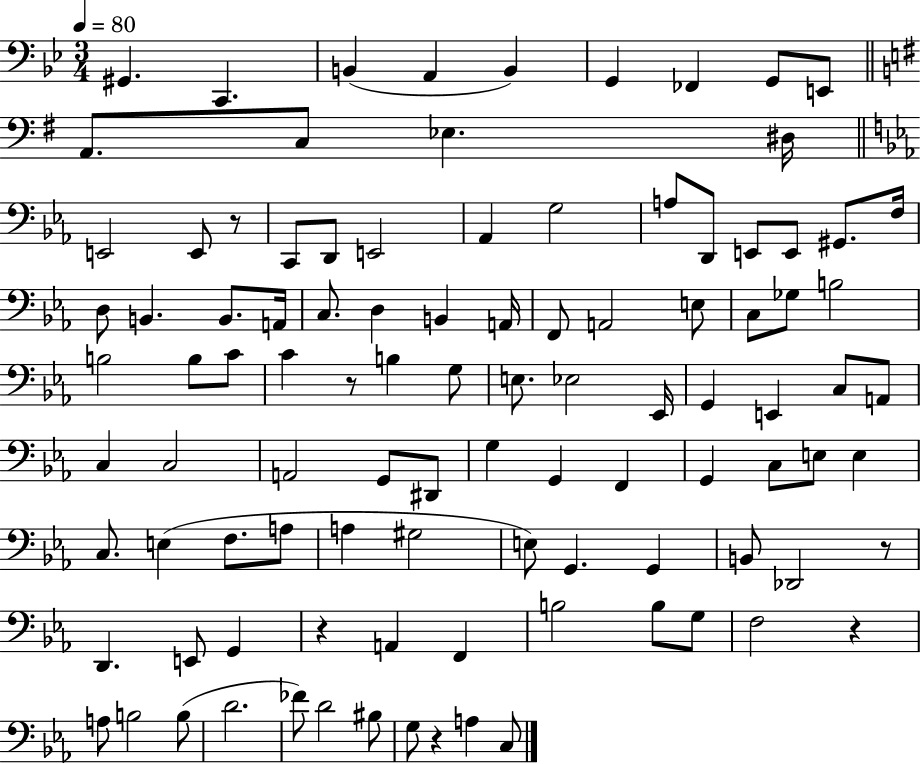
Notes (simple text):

G#2/q. C2/q. B2/q A2/q B2/q G2/q Fb2/q G2/e E2/e A2/e. C3/e Eb3/q. D#3/s E2/h E2/e R/e C2/e D2/e E2/h Ab2/q G3/h A3/e D2/e E2/e E2/e G#2/e. F3/s D3/e B2/q. B2/e. A2/s C3/e. D3/q B2/q A2/s F2/e A2/h E3/e C3/e Gb3/e B3/h B3/h B3/e C4/e C4/q R/e B3/q G3/e E3/e. Eb3/h Eb2/s G2/q E2/q C3/e A2/e C3/q C3/h A2/h G2/e D#2/e G3/q G2/q F2/q G2/q C3/e E3/e E3/q C3/e. E3/q F3/e. A3/e A3/q G#3/h E3/e G2/q. G2/q B2/e Db2/h R/e D2/q. E2/e G2/q R/q A2/q F2/q B3/h B3/e G3/e F3/h R/q A3/e B3/h B3/e D4/h. Fb4/e D4/h B#3/e G3/e R/q A3/q C3/e